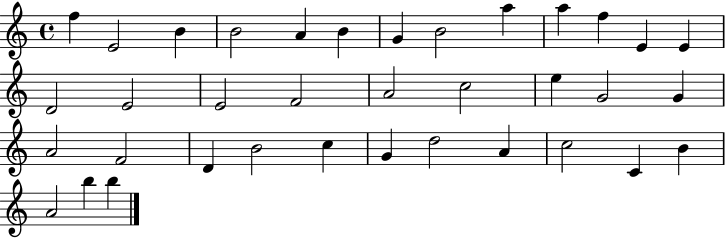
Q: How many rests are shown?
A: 0